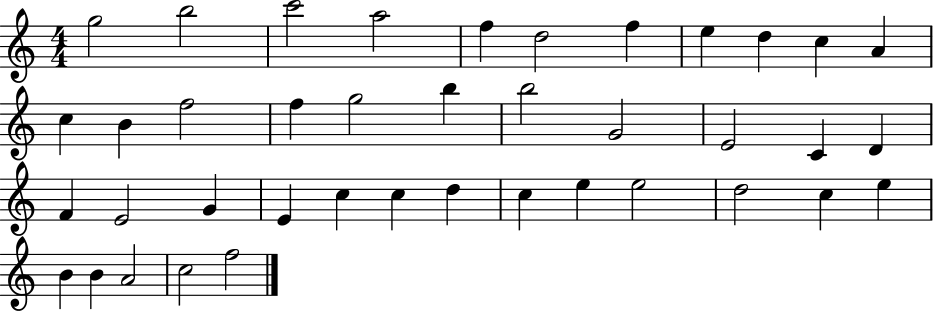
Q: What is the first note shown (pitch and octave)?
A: G5